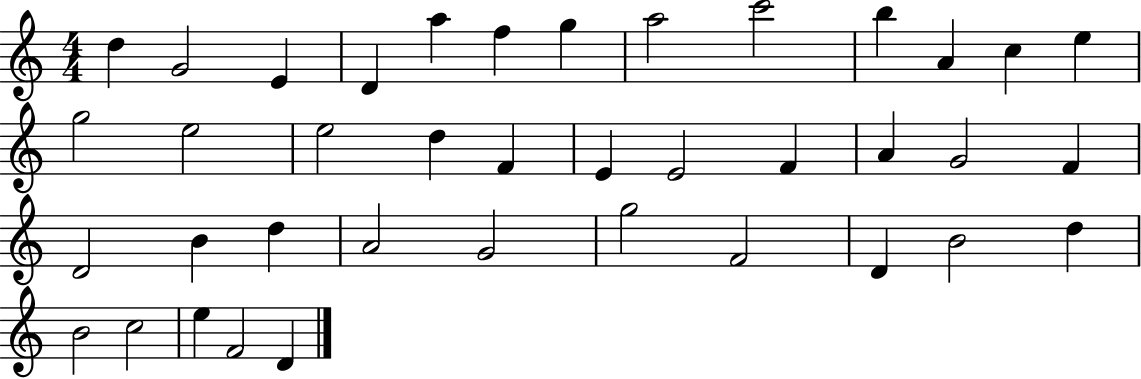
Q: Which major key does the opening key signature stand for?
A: C major